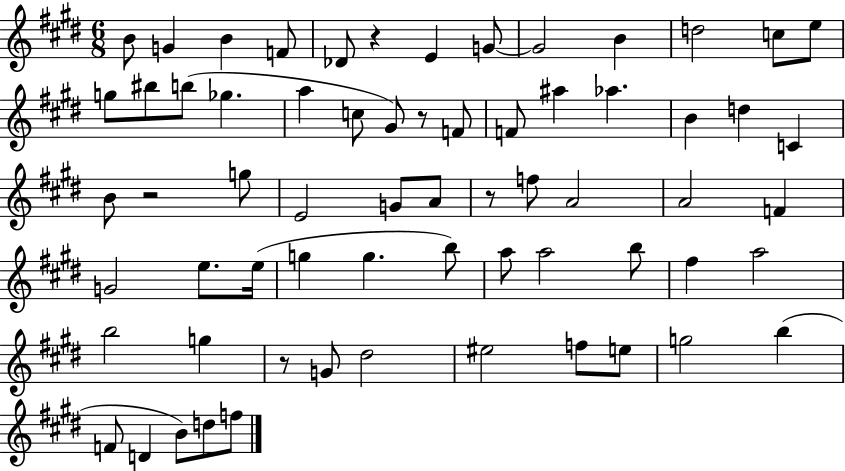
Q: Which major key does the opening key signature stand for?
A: E major